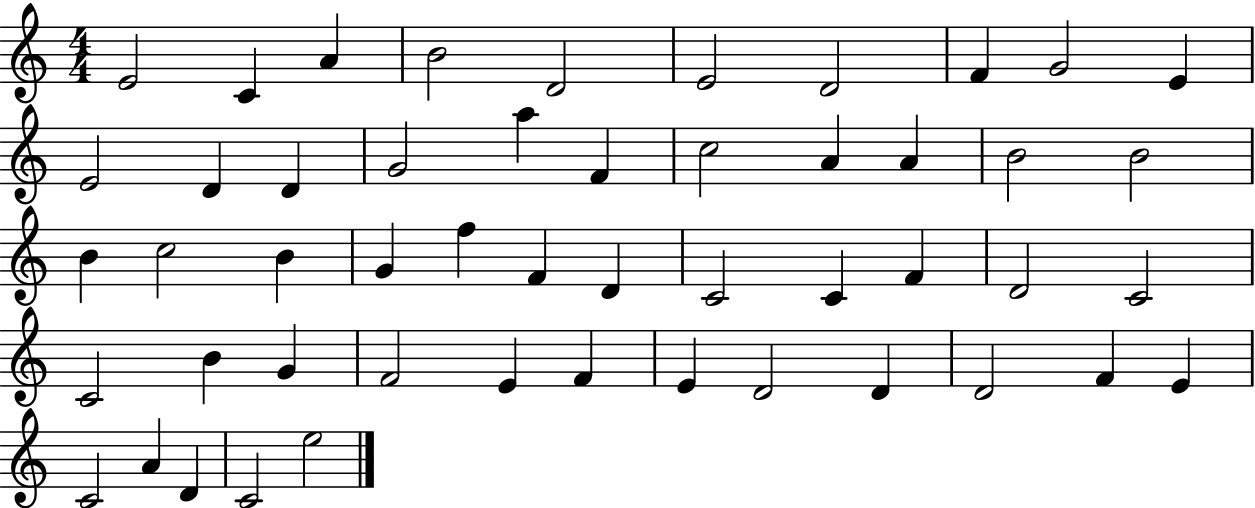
X:1
T:
M:4/4
L:1/8
K:C
E4 C2 A2 | B4 D4 | E4 D4 | F2 G4 E2 |
E4 D2 D2 | G4 a2 F2 | c4 A2 A2 | B4 B4 |
B2 c4 B2 | G2 f2 F2 D2 | C4 C2 F2 | D4 C4 |
C4 B2 G2 | F4 E2 F2 | E2 D4 D2 | D4 F2 E2 |
C4 A2 D2 | C4 e4 |]